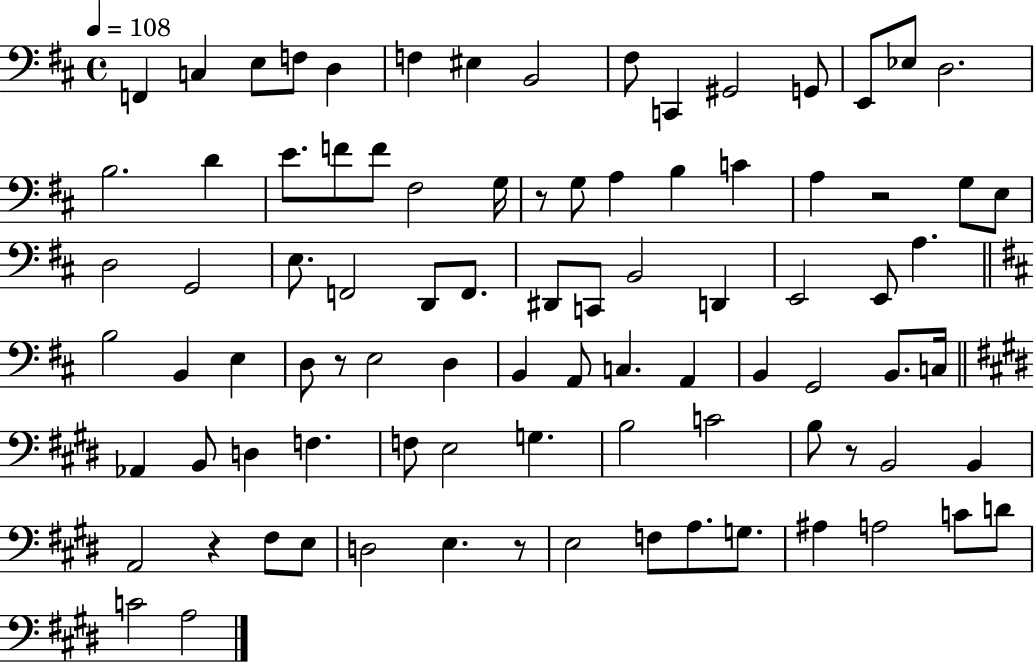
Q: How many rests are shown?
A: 6